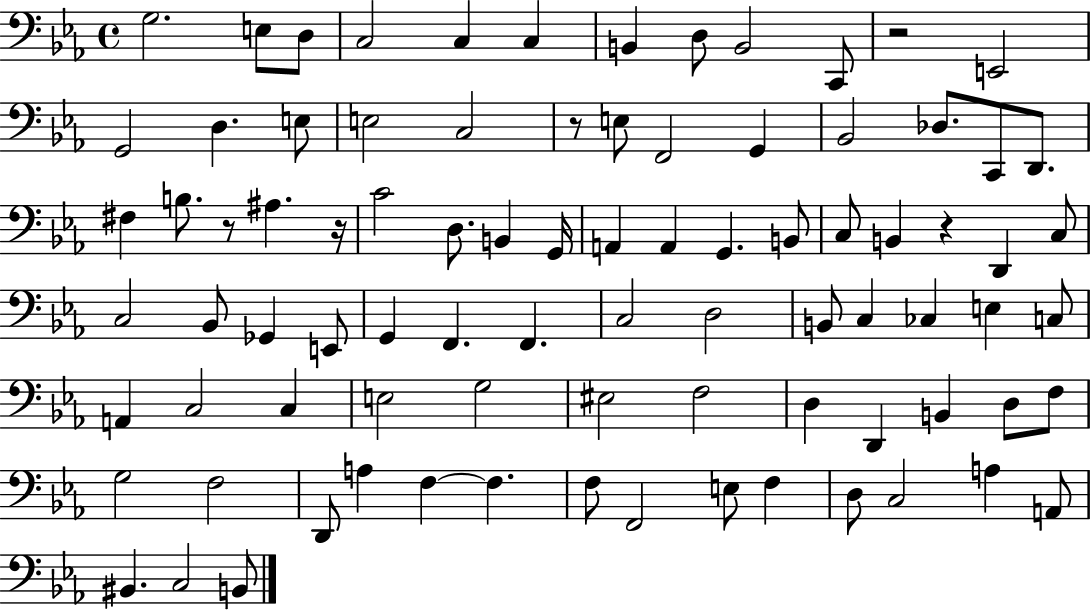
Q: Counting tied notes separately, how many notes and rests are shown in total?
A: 86